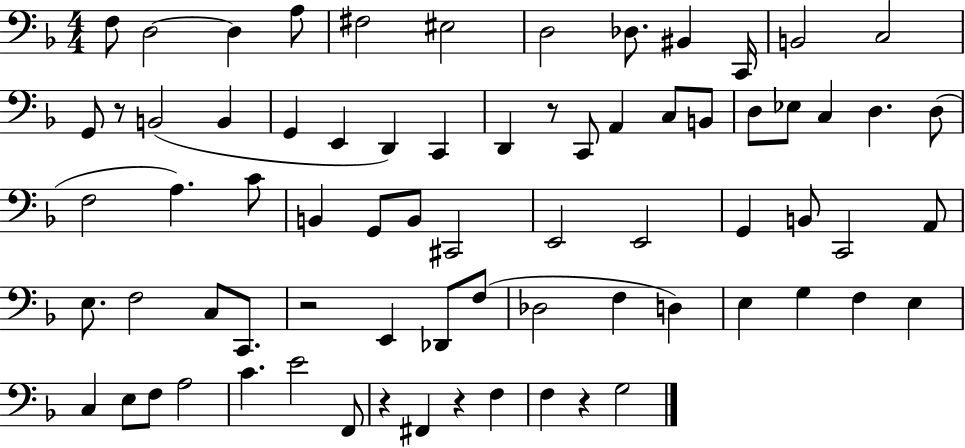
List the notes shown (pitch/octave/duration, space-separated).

F3/e D3/h D3/q A3/e F#3/h E#3/h D3/h Db3/e. B#2/q C2/s B2/h C3/h G2/e R/e B2/h B2/q G2/q E2/q D2/q C2/q D2/q R/e C2/e A2/q C3/e B2/e D3/e Eb3/e C3/q D3/q. D3/e F3/h A3/q. C4/e B2/q G2/e B2/e C#2/h E2/h E2/h G2/q B2/e C2/h A2/e E3/e. F3/h C3/e C2/e. R/h E2/q Db2/e F3/e Db3/h F3/q D3/q E3/q G3/q F3/q E3/q C3/q E3/e F3/e A3/h C4/q. E4/h F2/e R/q F#2/q R/q F3/q F3/q R/q G3/h